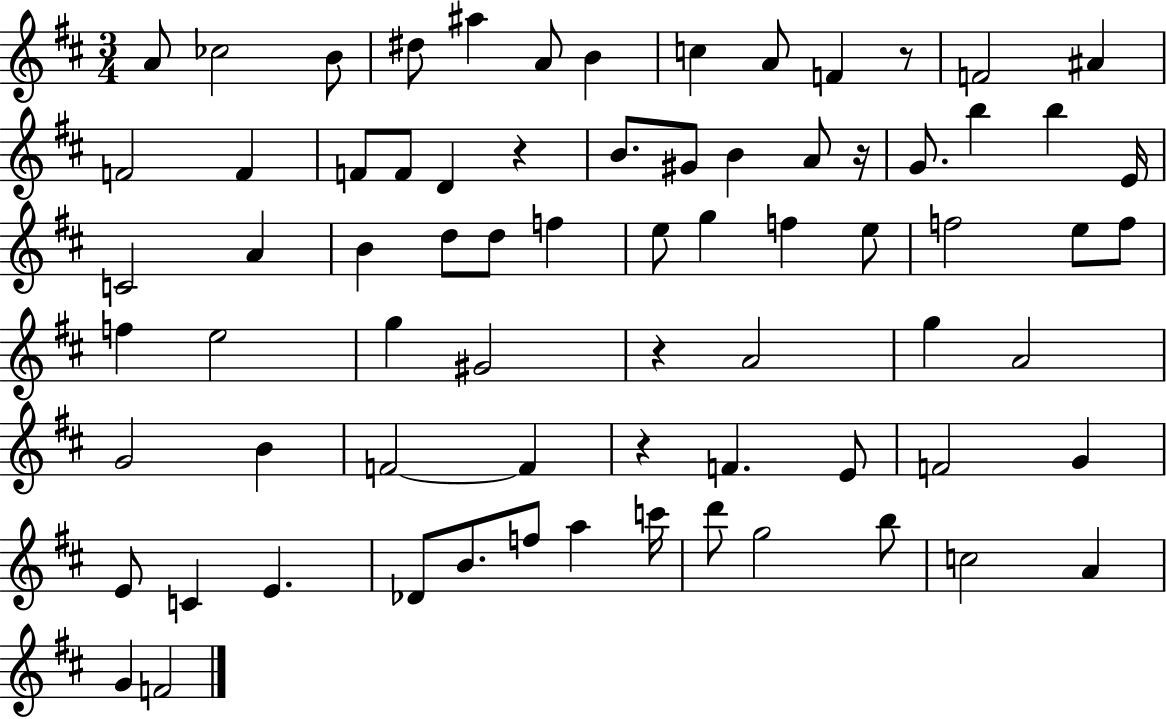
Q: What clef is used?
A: treble